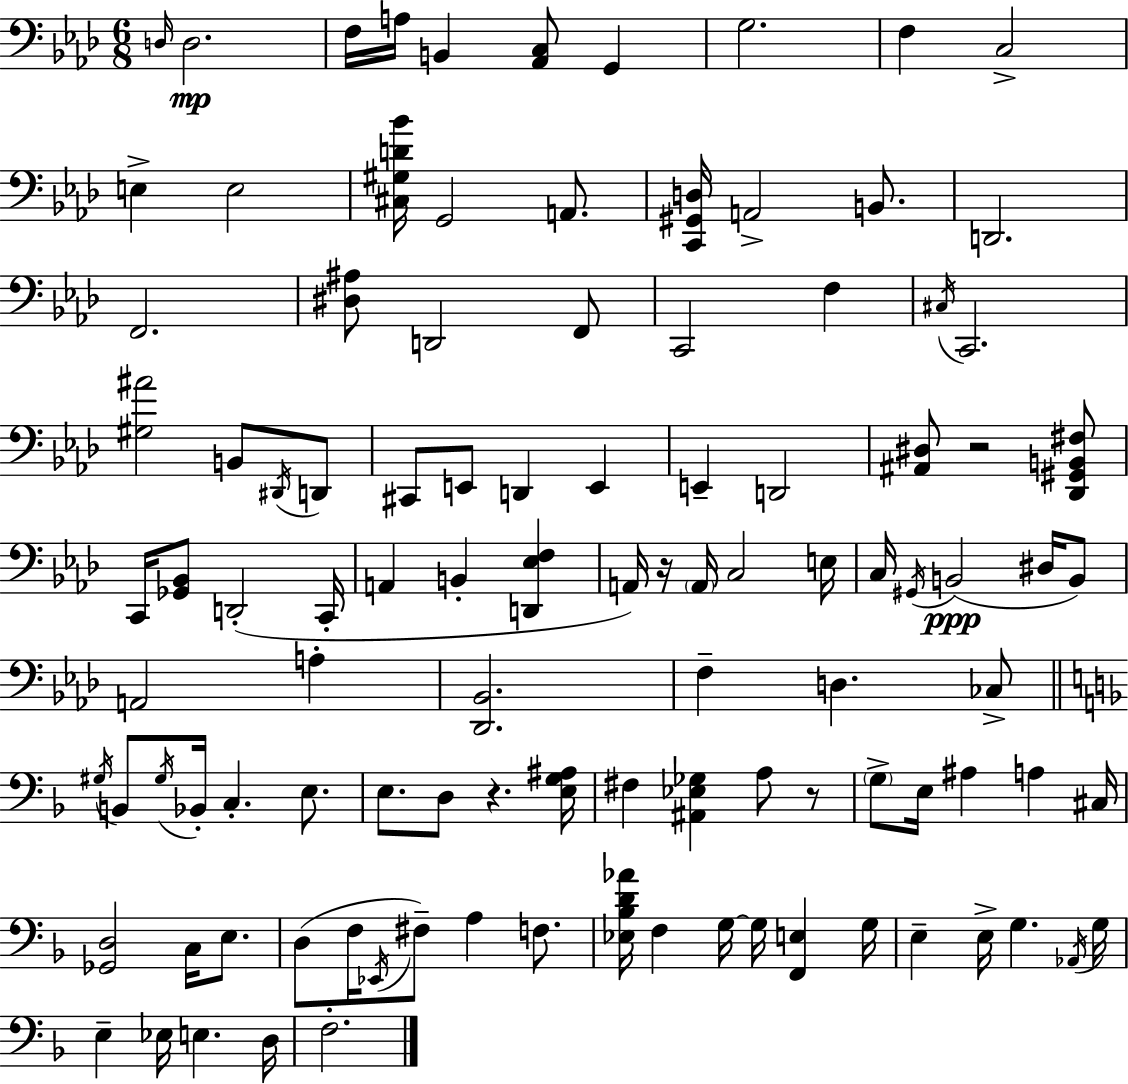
{
  \clef bass
  \numericTimeSignature
  \time 6/8
  \key aes \major
  \grace { d16 }\mp d2. | f16 a16 b,4 <aes, c>8 g,4 | g2. | f4 c2-> | \break e4-> e2 | <cis gis d' bes'>16 g,2 a,8. | <c, gis, d>16 a,2-> b,8. | d,2. | \break f,2. | <dis ais>8 d,2 f,8 | c,2 f4 | \acciaccatura { cis16 } c,2. | \break <gis ais'>2 b,8 \acciaccatura { dis,16 } d,8 | cis,8 e,8 d,4 e,4 | e,4-- d,2 | <ais, dis>8 r2 <des, gis, b, fis>8 | \break c,16 <ges, bes,>8 d,2-.( c,16-. | a,4 b,4-. <d, ees f>4 | a,16) r16 \parenthesize a,16 c2 e16 | c16 \acciaccatura { gis,16 }\ppp b,2( dis16 b,8) | \break a,2 a4-. | <des, bes,>2. | f4-- d4. ces8-> | \bar "||" \break \key d \minor \acciaccatura { gis16 } b,8 \acciaccatura { gis16 } bes,16-. c4.-. e8. | e8. d8 r4. <e g ais>16 | fis4 <ais, ees ges>4 a8 r8 | \parenthesize g8-> e16 ais4 a4 cis16 | \break <ges, d>2 c16 e8. | d8( f16 \acciaccatura { ees,16 } fis8--) a4 f8. | <ees bes d' aes'>16 f4 g16~ g16 <f, e>4 g16 | e4-- e16-> g4. \acciaccatura { aes,16 } g16 | \break e4-- ees16 e4. d16 | f2.-. | \bar "|."
}